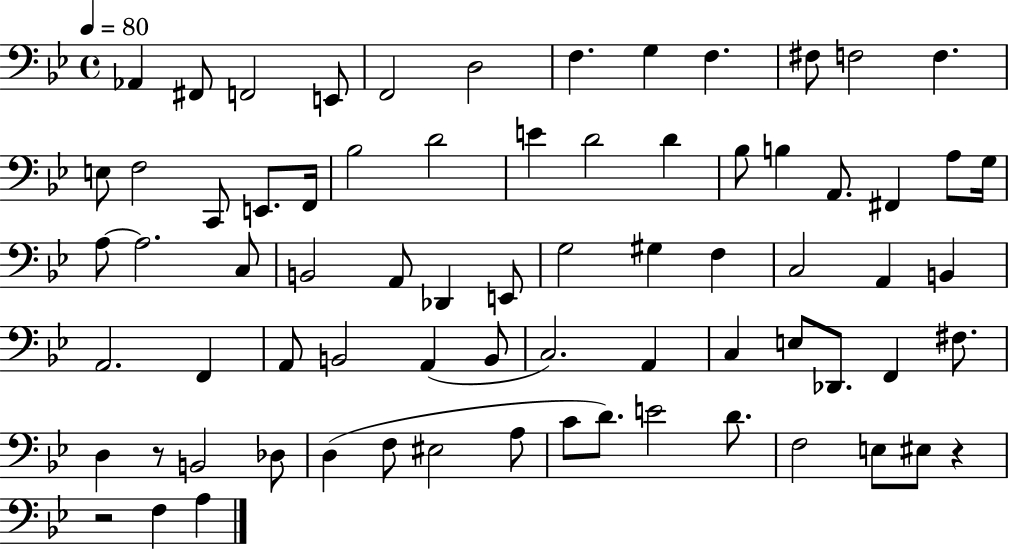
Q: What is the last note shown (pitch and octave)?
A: A3